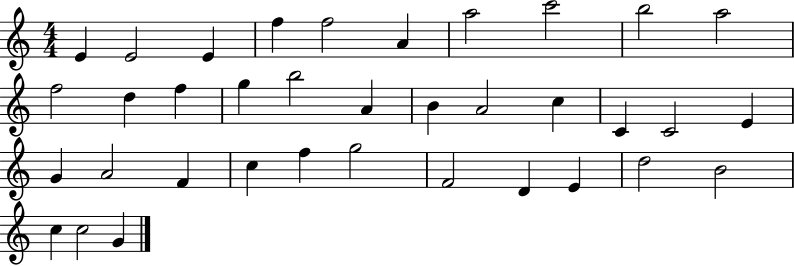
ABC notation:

X:1
T:
M:4/4
L:1/8
K:C
E2 E4 E2 | f2 f4 A2 | a4 c'4 | b4 a4 |
f4 d2 f2 | g2 b4 A2 | B2 A4 c2 | C2 C4 E2 |
G2 A4 F2 | c2 f2 g4 | F4 D2 E2 | d4 B4 |
c2 c4 G2 |]